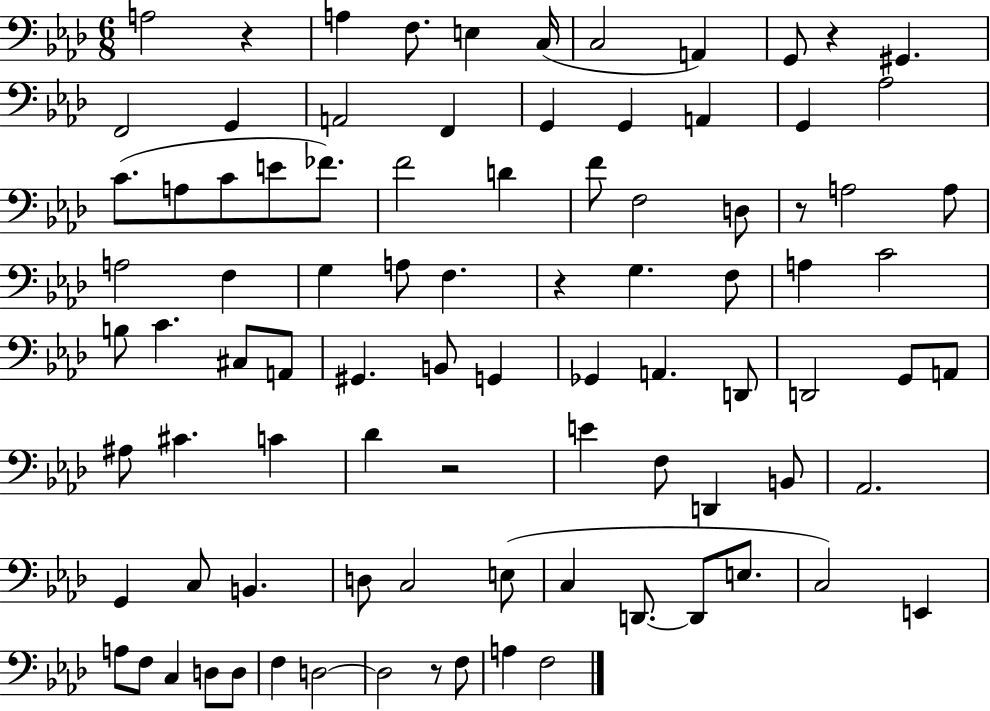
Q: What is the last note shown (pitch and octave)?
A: F3